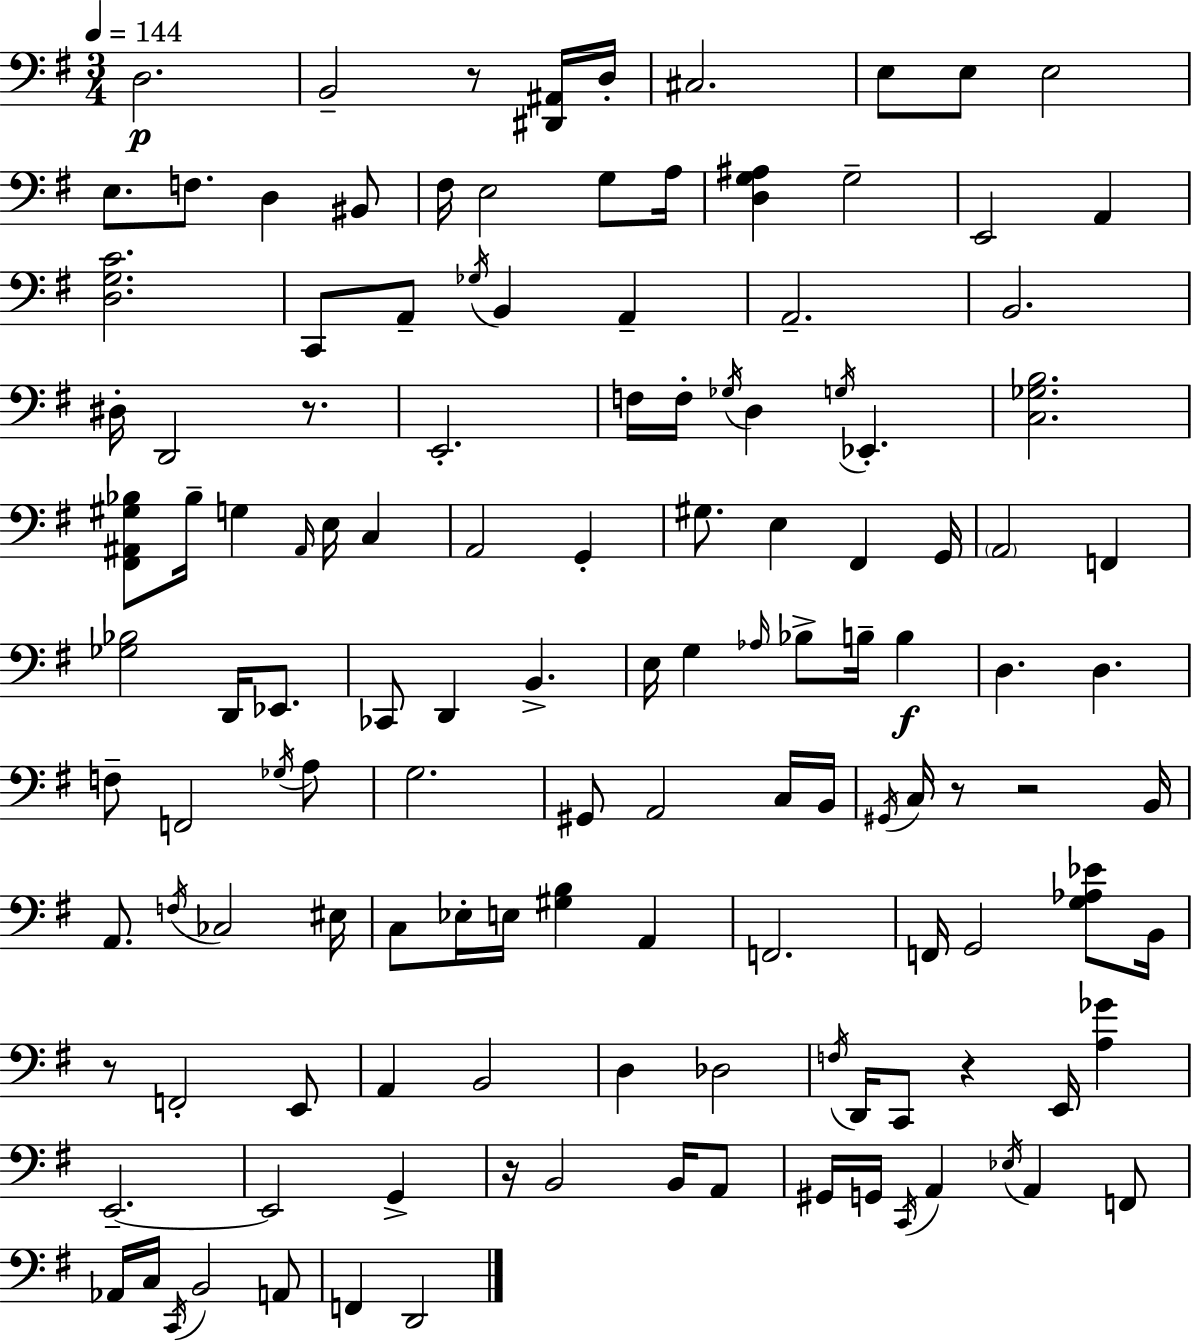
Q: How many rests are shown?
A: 7